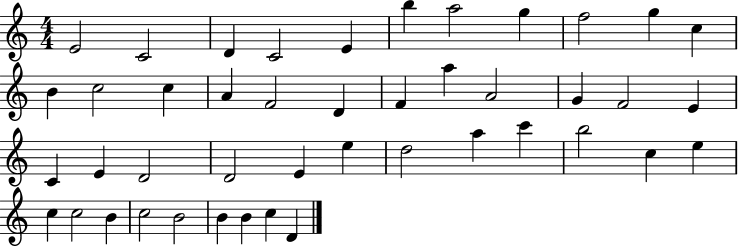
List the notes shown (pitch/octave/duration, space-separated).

E4/h C4/h D4/q C4/h E4/q B5/q A5/h G5/q F5/h G5/q C5/q B4/q C5/h C5/q A4/q F4/h D4/q F4/q A5/q A4/h G4/q F4/h E4/q C4/q E4/q D4/h D4/h E4/q E5/q D5/h A5/q C6/q B5/h C5/q E5/q C5/q C5/h B4/q C5/h B4/h B4/q B4/q C5/q D4/q